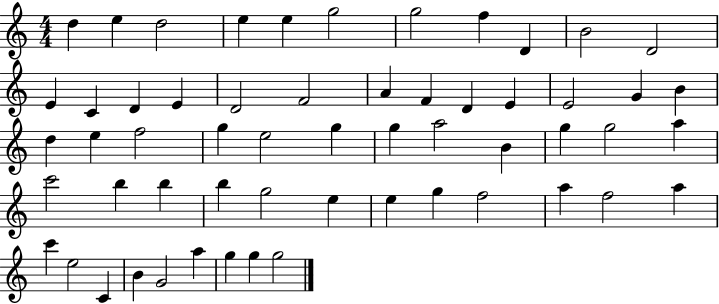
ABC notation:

X:1
T:
M:4/4
L:1/8
K:C
d2 e2 d4 | e2 e2 g4 | g4 f2 D2 | B4 D4 |
E2 C2 D2 E2 | D4 F4 | A2 F2 D2 E2 | E4 G2 B2 |
d2 e2 f4 | g2 e4 g2 | g2 a4 B2 | g2 g4 a2 |
c'4 b2 b2 | b2 g4 e2 | e2 g2 f4 | a2 f4 a2 |
c'2 e4 C2 | B2 G4 a2 | g2 g2 g4 |]